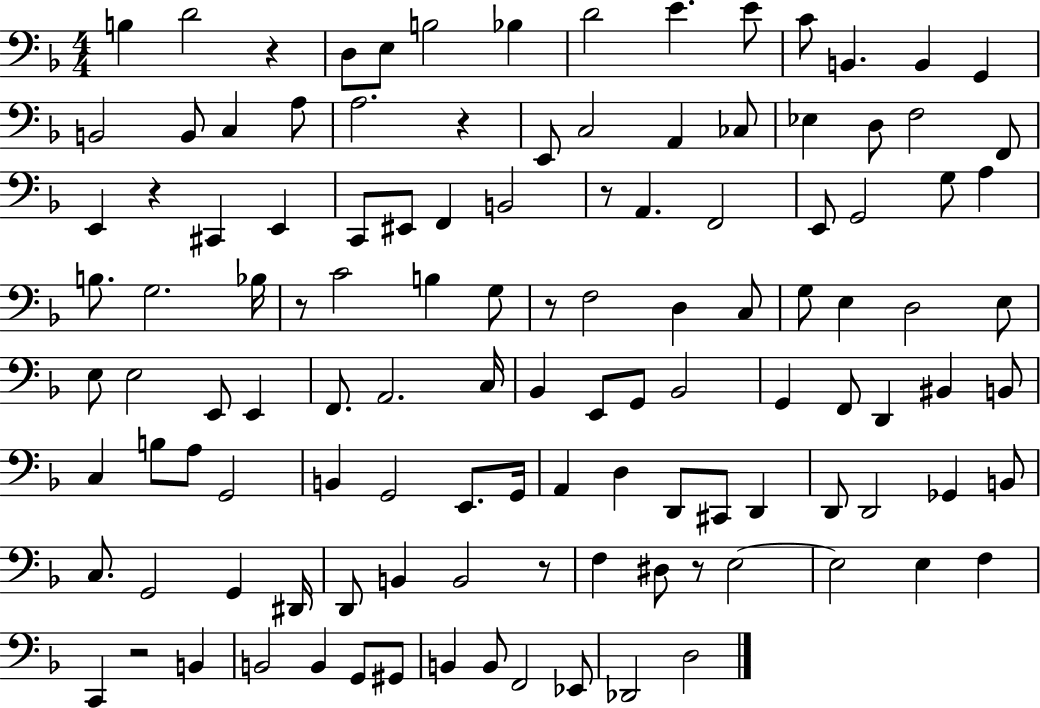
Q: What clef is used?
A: bass